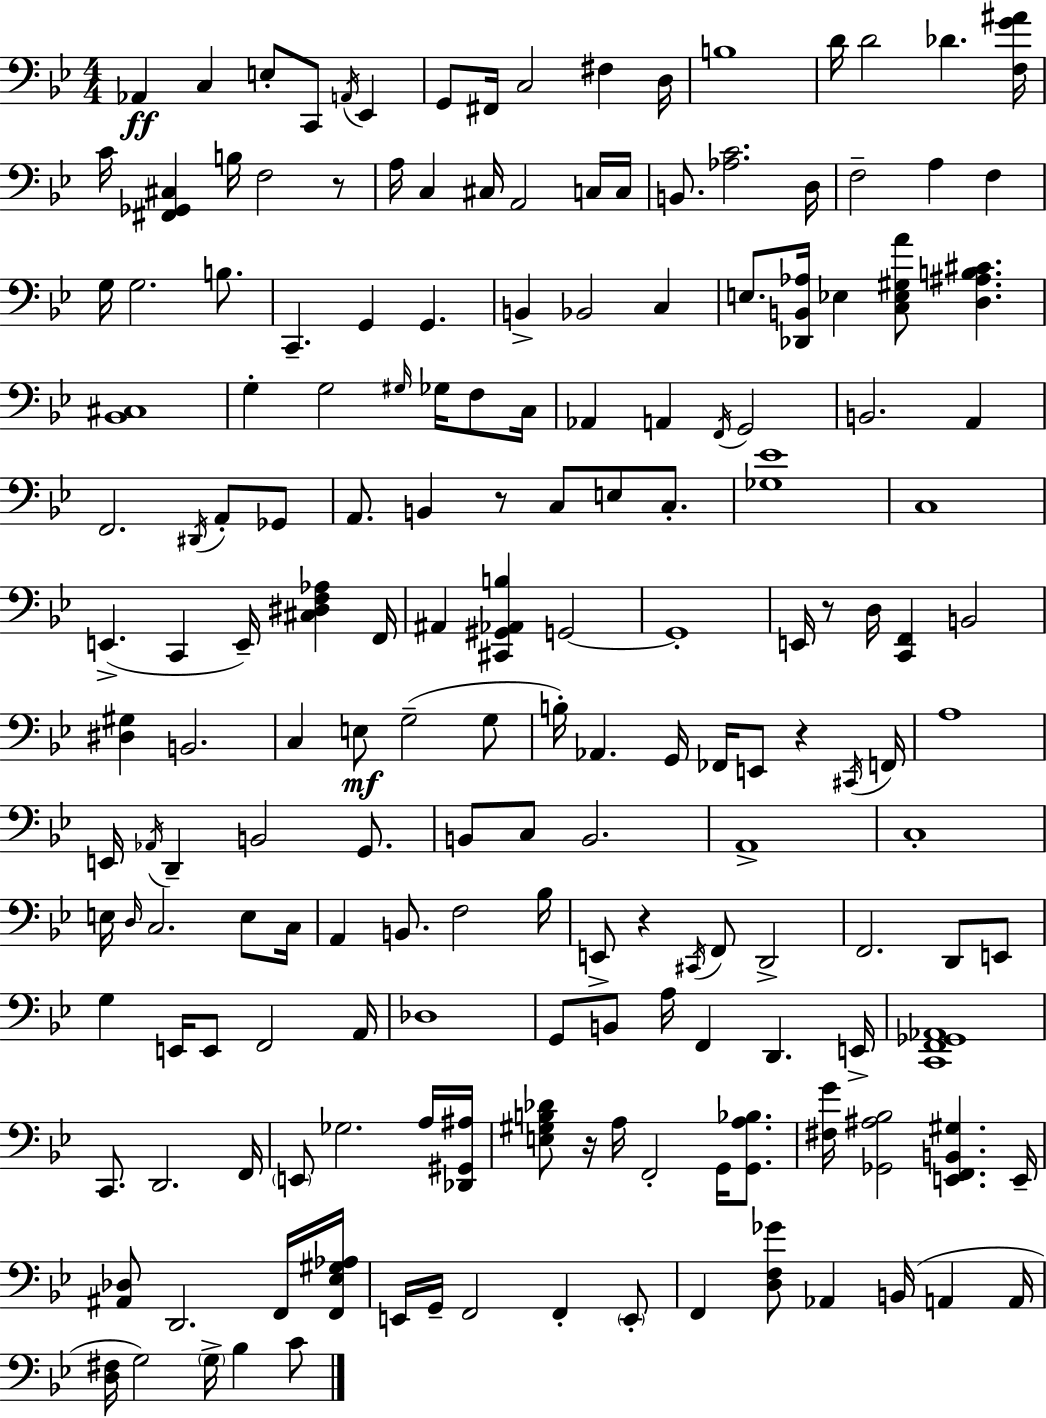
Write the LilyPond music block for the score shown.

{
  \clef bass
  \numericTimeSignature
  \time 4/4
  \key bes \major
  aes,4\ff c4 e8-. c,8 \acciaccatura { a,16 } ees,4 | g,8 fis,16 c2 fis4 d16 | b1 | d'16 d'2 des'4. <f g' ais'>16 | \break c'16 <fis, ges, cis>4 b16 f2 r8 | a16 c4 cis16 a,2 c16 c16 | b,8. <aes c'>2. d16 | f2-- a4 f4 | \break g16 g2. b8. | c,4.-- g,4 g,4. | b,4-> bes,2 c4 | e8. <des, b, aes>16 ees4 <c ees gis a'>8 <d ais b cis'>4. | \break <bes, cis>1 | g4-. g2 \grace { gis16 } ges16 f8 c16 | aes,4 a,4 \acciaccatura { f,16 } g,2 | b,2. a,4 | \break f,2. \acciaccatura { dis,16 } a,8-. ges,8 | a,8. b,4 r8 c8 e8 c8.-. | <ges ees'>1 | c1 | \break e,4.->( c,4 e,16--) <cis dis f aes>4 f,16 | ais,4 <cis, gis, aes, b>4 g,2~ | g,1-. | e,16 r8 d16 <c, f,>4 b,2 | \break <dis gis>4 b,2. | c4 e8\mf g2--( g8 | b16-.) aes,4. g,16 fes,16 e,8 r4 \acciaccatura { cis,16 } f,16 | a1 | \break e,16 \acciaccatura { aes,16 } d,4-- b,2 g,8. | b,8 c8 b,2. | a,1-> | c1-. | \break e16 \grace { d16 } c2. e8 c16 | a,4 b,8. f2 bes16 | e,8-> r4 \acciaccatura { cis,16 } f,8 d,2-> | f,2. d,8 e,8 | \break g4 e,16 e,8 f,2 a,16 | des1 | g,8 b,8 a16 f,4 d,4. e,16-> | <c, f, ges, aes,>1 | \break c,8. d,2. f,16 | \parenthesize e,8 ges2. a16 <des, gis, ais>16 | <e gis b des'>8 r16 a16 f,2-. g,16 <g, a bes>8. | <fis g'>16 <ges, ais bes>2 <e, f, b, gis>4. e,16-- | \break <ais, des>8 d,2. f,16 <f, ees gis aes>16 | e,16 g,16-- f,2 f,4-. \parenthesize e,8-. | f,4 <d f ges'>8 aes,4 b,16( a,4 a,16 | <d fis>16 g2) \parenthesize g16-> bes4 c'8 | \break \bar "|."
}